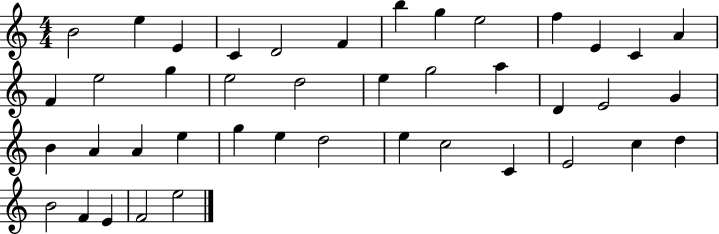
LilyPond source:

{
  \clef treble
  \numericTimeSignature
  \time 4/4
  \key c \major
  b'2 e''4 e'4 | c'4 d'2 f'4 | b''4 g''4 e''2 | f''4 e'4 c'4 a'4 | \break f'4 e''2 g''4 | e''2 d''2 | e''4 g''2 a''4 | d'4 e'2 g'4 | \break b'4 a'4 a'4 e''4 | g''4 e''4 d''2 | e''4 c''2 c'4 | e'2 c''4 d''4 | \break b'2 f'4 e'4 | f'2 e''2 | \bar "|."
}